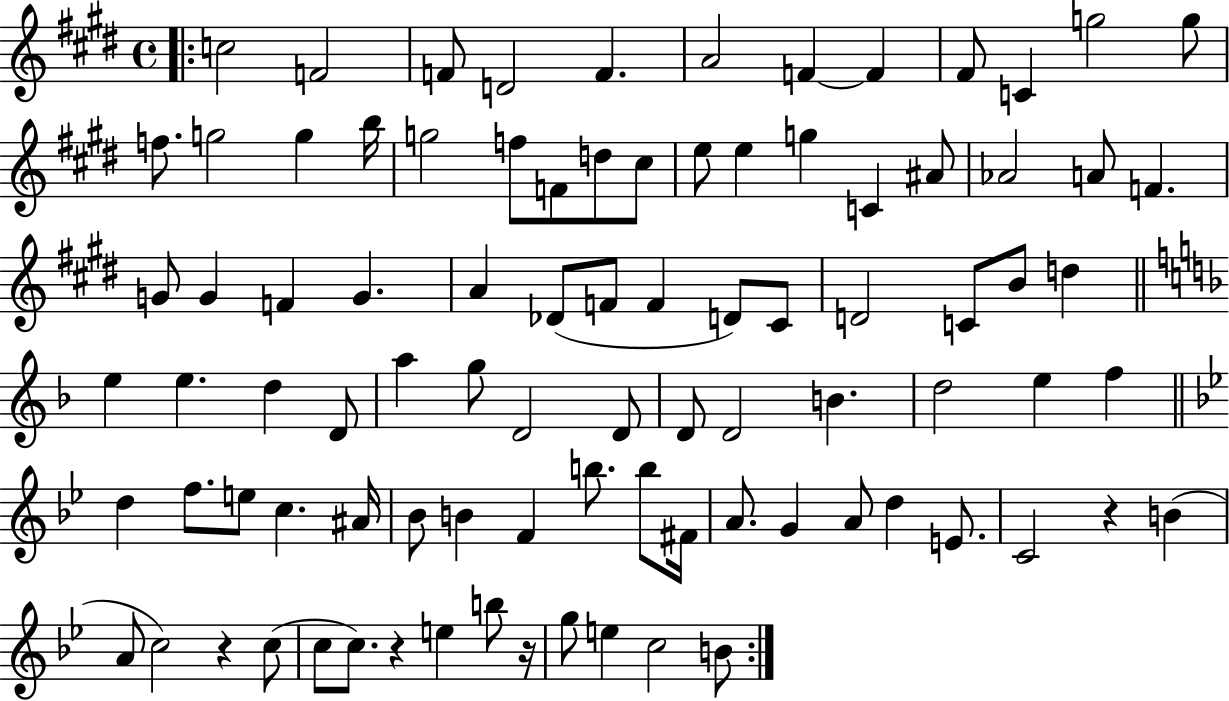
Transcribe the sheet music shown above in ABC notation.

X:1
T:
M:C
L:1/8
K:E
|: =c4 =F4 | =F =D4 =F3 | A4 =F2- =F2 | F =C2 =g4 =g |
=f3/2 =g4 =g2 b/2 | =g4 =f =F =d c | e e2 =g2 =C2 ^A | _A4 =A =F3 |
=G =G2 =F2 =G3 | A2 (_D =F =F2 =D) C | =D4 =C B =d2 ||
K:F
e2 e3 d2 D | a2 g D4 D | D D4 =B3 | d4 e2 f2 ||
K:Bb
d2 f3/2 =e c3 ^A/2 | B =B2 F2 =b3/2 =b ^F/2 | A3/2 G2 A d2 =E3/2 | C4 z2 (=B2 |
A c4) z2 (c | c c3/2) z2 =e2 =b z/2 | g =e2 c4 =B :|